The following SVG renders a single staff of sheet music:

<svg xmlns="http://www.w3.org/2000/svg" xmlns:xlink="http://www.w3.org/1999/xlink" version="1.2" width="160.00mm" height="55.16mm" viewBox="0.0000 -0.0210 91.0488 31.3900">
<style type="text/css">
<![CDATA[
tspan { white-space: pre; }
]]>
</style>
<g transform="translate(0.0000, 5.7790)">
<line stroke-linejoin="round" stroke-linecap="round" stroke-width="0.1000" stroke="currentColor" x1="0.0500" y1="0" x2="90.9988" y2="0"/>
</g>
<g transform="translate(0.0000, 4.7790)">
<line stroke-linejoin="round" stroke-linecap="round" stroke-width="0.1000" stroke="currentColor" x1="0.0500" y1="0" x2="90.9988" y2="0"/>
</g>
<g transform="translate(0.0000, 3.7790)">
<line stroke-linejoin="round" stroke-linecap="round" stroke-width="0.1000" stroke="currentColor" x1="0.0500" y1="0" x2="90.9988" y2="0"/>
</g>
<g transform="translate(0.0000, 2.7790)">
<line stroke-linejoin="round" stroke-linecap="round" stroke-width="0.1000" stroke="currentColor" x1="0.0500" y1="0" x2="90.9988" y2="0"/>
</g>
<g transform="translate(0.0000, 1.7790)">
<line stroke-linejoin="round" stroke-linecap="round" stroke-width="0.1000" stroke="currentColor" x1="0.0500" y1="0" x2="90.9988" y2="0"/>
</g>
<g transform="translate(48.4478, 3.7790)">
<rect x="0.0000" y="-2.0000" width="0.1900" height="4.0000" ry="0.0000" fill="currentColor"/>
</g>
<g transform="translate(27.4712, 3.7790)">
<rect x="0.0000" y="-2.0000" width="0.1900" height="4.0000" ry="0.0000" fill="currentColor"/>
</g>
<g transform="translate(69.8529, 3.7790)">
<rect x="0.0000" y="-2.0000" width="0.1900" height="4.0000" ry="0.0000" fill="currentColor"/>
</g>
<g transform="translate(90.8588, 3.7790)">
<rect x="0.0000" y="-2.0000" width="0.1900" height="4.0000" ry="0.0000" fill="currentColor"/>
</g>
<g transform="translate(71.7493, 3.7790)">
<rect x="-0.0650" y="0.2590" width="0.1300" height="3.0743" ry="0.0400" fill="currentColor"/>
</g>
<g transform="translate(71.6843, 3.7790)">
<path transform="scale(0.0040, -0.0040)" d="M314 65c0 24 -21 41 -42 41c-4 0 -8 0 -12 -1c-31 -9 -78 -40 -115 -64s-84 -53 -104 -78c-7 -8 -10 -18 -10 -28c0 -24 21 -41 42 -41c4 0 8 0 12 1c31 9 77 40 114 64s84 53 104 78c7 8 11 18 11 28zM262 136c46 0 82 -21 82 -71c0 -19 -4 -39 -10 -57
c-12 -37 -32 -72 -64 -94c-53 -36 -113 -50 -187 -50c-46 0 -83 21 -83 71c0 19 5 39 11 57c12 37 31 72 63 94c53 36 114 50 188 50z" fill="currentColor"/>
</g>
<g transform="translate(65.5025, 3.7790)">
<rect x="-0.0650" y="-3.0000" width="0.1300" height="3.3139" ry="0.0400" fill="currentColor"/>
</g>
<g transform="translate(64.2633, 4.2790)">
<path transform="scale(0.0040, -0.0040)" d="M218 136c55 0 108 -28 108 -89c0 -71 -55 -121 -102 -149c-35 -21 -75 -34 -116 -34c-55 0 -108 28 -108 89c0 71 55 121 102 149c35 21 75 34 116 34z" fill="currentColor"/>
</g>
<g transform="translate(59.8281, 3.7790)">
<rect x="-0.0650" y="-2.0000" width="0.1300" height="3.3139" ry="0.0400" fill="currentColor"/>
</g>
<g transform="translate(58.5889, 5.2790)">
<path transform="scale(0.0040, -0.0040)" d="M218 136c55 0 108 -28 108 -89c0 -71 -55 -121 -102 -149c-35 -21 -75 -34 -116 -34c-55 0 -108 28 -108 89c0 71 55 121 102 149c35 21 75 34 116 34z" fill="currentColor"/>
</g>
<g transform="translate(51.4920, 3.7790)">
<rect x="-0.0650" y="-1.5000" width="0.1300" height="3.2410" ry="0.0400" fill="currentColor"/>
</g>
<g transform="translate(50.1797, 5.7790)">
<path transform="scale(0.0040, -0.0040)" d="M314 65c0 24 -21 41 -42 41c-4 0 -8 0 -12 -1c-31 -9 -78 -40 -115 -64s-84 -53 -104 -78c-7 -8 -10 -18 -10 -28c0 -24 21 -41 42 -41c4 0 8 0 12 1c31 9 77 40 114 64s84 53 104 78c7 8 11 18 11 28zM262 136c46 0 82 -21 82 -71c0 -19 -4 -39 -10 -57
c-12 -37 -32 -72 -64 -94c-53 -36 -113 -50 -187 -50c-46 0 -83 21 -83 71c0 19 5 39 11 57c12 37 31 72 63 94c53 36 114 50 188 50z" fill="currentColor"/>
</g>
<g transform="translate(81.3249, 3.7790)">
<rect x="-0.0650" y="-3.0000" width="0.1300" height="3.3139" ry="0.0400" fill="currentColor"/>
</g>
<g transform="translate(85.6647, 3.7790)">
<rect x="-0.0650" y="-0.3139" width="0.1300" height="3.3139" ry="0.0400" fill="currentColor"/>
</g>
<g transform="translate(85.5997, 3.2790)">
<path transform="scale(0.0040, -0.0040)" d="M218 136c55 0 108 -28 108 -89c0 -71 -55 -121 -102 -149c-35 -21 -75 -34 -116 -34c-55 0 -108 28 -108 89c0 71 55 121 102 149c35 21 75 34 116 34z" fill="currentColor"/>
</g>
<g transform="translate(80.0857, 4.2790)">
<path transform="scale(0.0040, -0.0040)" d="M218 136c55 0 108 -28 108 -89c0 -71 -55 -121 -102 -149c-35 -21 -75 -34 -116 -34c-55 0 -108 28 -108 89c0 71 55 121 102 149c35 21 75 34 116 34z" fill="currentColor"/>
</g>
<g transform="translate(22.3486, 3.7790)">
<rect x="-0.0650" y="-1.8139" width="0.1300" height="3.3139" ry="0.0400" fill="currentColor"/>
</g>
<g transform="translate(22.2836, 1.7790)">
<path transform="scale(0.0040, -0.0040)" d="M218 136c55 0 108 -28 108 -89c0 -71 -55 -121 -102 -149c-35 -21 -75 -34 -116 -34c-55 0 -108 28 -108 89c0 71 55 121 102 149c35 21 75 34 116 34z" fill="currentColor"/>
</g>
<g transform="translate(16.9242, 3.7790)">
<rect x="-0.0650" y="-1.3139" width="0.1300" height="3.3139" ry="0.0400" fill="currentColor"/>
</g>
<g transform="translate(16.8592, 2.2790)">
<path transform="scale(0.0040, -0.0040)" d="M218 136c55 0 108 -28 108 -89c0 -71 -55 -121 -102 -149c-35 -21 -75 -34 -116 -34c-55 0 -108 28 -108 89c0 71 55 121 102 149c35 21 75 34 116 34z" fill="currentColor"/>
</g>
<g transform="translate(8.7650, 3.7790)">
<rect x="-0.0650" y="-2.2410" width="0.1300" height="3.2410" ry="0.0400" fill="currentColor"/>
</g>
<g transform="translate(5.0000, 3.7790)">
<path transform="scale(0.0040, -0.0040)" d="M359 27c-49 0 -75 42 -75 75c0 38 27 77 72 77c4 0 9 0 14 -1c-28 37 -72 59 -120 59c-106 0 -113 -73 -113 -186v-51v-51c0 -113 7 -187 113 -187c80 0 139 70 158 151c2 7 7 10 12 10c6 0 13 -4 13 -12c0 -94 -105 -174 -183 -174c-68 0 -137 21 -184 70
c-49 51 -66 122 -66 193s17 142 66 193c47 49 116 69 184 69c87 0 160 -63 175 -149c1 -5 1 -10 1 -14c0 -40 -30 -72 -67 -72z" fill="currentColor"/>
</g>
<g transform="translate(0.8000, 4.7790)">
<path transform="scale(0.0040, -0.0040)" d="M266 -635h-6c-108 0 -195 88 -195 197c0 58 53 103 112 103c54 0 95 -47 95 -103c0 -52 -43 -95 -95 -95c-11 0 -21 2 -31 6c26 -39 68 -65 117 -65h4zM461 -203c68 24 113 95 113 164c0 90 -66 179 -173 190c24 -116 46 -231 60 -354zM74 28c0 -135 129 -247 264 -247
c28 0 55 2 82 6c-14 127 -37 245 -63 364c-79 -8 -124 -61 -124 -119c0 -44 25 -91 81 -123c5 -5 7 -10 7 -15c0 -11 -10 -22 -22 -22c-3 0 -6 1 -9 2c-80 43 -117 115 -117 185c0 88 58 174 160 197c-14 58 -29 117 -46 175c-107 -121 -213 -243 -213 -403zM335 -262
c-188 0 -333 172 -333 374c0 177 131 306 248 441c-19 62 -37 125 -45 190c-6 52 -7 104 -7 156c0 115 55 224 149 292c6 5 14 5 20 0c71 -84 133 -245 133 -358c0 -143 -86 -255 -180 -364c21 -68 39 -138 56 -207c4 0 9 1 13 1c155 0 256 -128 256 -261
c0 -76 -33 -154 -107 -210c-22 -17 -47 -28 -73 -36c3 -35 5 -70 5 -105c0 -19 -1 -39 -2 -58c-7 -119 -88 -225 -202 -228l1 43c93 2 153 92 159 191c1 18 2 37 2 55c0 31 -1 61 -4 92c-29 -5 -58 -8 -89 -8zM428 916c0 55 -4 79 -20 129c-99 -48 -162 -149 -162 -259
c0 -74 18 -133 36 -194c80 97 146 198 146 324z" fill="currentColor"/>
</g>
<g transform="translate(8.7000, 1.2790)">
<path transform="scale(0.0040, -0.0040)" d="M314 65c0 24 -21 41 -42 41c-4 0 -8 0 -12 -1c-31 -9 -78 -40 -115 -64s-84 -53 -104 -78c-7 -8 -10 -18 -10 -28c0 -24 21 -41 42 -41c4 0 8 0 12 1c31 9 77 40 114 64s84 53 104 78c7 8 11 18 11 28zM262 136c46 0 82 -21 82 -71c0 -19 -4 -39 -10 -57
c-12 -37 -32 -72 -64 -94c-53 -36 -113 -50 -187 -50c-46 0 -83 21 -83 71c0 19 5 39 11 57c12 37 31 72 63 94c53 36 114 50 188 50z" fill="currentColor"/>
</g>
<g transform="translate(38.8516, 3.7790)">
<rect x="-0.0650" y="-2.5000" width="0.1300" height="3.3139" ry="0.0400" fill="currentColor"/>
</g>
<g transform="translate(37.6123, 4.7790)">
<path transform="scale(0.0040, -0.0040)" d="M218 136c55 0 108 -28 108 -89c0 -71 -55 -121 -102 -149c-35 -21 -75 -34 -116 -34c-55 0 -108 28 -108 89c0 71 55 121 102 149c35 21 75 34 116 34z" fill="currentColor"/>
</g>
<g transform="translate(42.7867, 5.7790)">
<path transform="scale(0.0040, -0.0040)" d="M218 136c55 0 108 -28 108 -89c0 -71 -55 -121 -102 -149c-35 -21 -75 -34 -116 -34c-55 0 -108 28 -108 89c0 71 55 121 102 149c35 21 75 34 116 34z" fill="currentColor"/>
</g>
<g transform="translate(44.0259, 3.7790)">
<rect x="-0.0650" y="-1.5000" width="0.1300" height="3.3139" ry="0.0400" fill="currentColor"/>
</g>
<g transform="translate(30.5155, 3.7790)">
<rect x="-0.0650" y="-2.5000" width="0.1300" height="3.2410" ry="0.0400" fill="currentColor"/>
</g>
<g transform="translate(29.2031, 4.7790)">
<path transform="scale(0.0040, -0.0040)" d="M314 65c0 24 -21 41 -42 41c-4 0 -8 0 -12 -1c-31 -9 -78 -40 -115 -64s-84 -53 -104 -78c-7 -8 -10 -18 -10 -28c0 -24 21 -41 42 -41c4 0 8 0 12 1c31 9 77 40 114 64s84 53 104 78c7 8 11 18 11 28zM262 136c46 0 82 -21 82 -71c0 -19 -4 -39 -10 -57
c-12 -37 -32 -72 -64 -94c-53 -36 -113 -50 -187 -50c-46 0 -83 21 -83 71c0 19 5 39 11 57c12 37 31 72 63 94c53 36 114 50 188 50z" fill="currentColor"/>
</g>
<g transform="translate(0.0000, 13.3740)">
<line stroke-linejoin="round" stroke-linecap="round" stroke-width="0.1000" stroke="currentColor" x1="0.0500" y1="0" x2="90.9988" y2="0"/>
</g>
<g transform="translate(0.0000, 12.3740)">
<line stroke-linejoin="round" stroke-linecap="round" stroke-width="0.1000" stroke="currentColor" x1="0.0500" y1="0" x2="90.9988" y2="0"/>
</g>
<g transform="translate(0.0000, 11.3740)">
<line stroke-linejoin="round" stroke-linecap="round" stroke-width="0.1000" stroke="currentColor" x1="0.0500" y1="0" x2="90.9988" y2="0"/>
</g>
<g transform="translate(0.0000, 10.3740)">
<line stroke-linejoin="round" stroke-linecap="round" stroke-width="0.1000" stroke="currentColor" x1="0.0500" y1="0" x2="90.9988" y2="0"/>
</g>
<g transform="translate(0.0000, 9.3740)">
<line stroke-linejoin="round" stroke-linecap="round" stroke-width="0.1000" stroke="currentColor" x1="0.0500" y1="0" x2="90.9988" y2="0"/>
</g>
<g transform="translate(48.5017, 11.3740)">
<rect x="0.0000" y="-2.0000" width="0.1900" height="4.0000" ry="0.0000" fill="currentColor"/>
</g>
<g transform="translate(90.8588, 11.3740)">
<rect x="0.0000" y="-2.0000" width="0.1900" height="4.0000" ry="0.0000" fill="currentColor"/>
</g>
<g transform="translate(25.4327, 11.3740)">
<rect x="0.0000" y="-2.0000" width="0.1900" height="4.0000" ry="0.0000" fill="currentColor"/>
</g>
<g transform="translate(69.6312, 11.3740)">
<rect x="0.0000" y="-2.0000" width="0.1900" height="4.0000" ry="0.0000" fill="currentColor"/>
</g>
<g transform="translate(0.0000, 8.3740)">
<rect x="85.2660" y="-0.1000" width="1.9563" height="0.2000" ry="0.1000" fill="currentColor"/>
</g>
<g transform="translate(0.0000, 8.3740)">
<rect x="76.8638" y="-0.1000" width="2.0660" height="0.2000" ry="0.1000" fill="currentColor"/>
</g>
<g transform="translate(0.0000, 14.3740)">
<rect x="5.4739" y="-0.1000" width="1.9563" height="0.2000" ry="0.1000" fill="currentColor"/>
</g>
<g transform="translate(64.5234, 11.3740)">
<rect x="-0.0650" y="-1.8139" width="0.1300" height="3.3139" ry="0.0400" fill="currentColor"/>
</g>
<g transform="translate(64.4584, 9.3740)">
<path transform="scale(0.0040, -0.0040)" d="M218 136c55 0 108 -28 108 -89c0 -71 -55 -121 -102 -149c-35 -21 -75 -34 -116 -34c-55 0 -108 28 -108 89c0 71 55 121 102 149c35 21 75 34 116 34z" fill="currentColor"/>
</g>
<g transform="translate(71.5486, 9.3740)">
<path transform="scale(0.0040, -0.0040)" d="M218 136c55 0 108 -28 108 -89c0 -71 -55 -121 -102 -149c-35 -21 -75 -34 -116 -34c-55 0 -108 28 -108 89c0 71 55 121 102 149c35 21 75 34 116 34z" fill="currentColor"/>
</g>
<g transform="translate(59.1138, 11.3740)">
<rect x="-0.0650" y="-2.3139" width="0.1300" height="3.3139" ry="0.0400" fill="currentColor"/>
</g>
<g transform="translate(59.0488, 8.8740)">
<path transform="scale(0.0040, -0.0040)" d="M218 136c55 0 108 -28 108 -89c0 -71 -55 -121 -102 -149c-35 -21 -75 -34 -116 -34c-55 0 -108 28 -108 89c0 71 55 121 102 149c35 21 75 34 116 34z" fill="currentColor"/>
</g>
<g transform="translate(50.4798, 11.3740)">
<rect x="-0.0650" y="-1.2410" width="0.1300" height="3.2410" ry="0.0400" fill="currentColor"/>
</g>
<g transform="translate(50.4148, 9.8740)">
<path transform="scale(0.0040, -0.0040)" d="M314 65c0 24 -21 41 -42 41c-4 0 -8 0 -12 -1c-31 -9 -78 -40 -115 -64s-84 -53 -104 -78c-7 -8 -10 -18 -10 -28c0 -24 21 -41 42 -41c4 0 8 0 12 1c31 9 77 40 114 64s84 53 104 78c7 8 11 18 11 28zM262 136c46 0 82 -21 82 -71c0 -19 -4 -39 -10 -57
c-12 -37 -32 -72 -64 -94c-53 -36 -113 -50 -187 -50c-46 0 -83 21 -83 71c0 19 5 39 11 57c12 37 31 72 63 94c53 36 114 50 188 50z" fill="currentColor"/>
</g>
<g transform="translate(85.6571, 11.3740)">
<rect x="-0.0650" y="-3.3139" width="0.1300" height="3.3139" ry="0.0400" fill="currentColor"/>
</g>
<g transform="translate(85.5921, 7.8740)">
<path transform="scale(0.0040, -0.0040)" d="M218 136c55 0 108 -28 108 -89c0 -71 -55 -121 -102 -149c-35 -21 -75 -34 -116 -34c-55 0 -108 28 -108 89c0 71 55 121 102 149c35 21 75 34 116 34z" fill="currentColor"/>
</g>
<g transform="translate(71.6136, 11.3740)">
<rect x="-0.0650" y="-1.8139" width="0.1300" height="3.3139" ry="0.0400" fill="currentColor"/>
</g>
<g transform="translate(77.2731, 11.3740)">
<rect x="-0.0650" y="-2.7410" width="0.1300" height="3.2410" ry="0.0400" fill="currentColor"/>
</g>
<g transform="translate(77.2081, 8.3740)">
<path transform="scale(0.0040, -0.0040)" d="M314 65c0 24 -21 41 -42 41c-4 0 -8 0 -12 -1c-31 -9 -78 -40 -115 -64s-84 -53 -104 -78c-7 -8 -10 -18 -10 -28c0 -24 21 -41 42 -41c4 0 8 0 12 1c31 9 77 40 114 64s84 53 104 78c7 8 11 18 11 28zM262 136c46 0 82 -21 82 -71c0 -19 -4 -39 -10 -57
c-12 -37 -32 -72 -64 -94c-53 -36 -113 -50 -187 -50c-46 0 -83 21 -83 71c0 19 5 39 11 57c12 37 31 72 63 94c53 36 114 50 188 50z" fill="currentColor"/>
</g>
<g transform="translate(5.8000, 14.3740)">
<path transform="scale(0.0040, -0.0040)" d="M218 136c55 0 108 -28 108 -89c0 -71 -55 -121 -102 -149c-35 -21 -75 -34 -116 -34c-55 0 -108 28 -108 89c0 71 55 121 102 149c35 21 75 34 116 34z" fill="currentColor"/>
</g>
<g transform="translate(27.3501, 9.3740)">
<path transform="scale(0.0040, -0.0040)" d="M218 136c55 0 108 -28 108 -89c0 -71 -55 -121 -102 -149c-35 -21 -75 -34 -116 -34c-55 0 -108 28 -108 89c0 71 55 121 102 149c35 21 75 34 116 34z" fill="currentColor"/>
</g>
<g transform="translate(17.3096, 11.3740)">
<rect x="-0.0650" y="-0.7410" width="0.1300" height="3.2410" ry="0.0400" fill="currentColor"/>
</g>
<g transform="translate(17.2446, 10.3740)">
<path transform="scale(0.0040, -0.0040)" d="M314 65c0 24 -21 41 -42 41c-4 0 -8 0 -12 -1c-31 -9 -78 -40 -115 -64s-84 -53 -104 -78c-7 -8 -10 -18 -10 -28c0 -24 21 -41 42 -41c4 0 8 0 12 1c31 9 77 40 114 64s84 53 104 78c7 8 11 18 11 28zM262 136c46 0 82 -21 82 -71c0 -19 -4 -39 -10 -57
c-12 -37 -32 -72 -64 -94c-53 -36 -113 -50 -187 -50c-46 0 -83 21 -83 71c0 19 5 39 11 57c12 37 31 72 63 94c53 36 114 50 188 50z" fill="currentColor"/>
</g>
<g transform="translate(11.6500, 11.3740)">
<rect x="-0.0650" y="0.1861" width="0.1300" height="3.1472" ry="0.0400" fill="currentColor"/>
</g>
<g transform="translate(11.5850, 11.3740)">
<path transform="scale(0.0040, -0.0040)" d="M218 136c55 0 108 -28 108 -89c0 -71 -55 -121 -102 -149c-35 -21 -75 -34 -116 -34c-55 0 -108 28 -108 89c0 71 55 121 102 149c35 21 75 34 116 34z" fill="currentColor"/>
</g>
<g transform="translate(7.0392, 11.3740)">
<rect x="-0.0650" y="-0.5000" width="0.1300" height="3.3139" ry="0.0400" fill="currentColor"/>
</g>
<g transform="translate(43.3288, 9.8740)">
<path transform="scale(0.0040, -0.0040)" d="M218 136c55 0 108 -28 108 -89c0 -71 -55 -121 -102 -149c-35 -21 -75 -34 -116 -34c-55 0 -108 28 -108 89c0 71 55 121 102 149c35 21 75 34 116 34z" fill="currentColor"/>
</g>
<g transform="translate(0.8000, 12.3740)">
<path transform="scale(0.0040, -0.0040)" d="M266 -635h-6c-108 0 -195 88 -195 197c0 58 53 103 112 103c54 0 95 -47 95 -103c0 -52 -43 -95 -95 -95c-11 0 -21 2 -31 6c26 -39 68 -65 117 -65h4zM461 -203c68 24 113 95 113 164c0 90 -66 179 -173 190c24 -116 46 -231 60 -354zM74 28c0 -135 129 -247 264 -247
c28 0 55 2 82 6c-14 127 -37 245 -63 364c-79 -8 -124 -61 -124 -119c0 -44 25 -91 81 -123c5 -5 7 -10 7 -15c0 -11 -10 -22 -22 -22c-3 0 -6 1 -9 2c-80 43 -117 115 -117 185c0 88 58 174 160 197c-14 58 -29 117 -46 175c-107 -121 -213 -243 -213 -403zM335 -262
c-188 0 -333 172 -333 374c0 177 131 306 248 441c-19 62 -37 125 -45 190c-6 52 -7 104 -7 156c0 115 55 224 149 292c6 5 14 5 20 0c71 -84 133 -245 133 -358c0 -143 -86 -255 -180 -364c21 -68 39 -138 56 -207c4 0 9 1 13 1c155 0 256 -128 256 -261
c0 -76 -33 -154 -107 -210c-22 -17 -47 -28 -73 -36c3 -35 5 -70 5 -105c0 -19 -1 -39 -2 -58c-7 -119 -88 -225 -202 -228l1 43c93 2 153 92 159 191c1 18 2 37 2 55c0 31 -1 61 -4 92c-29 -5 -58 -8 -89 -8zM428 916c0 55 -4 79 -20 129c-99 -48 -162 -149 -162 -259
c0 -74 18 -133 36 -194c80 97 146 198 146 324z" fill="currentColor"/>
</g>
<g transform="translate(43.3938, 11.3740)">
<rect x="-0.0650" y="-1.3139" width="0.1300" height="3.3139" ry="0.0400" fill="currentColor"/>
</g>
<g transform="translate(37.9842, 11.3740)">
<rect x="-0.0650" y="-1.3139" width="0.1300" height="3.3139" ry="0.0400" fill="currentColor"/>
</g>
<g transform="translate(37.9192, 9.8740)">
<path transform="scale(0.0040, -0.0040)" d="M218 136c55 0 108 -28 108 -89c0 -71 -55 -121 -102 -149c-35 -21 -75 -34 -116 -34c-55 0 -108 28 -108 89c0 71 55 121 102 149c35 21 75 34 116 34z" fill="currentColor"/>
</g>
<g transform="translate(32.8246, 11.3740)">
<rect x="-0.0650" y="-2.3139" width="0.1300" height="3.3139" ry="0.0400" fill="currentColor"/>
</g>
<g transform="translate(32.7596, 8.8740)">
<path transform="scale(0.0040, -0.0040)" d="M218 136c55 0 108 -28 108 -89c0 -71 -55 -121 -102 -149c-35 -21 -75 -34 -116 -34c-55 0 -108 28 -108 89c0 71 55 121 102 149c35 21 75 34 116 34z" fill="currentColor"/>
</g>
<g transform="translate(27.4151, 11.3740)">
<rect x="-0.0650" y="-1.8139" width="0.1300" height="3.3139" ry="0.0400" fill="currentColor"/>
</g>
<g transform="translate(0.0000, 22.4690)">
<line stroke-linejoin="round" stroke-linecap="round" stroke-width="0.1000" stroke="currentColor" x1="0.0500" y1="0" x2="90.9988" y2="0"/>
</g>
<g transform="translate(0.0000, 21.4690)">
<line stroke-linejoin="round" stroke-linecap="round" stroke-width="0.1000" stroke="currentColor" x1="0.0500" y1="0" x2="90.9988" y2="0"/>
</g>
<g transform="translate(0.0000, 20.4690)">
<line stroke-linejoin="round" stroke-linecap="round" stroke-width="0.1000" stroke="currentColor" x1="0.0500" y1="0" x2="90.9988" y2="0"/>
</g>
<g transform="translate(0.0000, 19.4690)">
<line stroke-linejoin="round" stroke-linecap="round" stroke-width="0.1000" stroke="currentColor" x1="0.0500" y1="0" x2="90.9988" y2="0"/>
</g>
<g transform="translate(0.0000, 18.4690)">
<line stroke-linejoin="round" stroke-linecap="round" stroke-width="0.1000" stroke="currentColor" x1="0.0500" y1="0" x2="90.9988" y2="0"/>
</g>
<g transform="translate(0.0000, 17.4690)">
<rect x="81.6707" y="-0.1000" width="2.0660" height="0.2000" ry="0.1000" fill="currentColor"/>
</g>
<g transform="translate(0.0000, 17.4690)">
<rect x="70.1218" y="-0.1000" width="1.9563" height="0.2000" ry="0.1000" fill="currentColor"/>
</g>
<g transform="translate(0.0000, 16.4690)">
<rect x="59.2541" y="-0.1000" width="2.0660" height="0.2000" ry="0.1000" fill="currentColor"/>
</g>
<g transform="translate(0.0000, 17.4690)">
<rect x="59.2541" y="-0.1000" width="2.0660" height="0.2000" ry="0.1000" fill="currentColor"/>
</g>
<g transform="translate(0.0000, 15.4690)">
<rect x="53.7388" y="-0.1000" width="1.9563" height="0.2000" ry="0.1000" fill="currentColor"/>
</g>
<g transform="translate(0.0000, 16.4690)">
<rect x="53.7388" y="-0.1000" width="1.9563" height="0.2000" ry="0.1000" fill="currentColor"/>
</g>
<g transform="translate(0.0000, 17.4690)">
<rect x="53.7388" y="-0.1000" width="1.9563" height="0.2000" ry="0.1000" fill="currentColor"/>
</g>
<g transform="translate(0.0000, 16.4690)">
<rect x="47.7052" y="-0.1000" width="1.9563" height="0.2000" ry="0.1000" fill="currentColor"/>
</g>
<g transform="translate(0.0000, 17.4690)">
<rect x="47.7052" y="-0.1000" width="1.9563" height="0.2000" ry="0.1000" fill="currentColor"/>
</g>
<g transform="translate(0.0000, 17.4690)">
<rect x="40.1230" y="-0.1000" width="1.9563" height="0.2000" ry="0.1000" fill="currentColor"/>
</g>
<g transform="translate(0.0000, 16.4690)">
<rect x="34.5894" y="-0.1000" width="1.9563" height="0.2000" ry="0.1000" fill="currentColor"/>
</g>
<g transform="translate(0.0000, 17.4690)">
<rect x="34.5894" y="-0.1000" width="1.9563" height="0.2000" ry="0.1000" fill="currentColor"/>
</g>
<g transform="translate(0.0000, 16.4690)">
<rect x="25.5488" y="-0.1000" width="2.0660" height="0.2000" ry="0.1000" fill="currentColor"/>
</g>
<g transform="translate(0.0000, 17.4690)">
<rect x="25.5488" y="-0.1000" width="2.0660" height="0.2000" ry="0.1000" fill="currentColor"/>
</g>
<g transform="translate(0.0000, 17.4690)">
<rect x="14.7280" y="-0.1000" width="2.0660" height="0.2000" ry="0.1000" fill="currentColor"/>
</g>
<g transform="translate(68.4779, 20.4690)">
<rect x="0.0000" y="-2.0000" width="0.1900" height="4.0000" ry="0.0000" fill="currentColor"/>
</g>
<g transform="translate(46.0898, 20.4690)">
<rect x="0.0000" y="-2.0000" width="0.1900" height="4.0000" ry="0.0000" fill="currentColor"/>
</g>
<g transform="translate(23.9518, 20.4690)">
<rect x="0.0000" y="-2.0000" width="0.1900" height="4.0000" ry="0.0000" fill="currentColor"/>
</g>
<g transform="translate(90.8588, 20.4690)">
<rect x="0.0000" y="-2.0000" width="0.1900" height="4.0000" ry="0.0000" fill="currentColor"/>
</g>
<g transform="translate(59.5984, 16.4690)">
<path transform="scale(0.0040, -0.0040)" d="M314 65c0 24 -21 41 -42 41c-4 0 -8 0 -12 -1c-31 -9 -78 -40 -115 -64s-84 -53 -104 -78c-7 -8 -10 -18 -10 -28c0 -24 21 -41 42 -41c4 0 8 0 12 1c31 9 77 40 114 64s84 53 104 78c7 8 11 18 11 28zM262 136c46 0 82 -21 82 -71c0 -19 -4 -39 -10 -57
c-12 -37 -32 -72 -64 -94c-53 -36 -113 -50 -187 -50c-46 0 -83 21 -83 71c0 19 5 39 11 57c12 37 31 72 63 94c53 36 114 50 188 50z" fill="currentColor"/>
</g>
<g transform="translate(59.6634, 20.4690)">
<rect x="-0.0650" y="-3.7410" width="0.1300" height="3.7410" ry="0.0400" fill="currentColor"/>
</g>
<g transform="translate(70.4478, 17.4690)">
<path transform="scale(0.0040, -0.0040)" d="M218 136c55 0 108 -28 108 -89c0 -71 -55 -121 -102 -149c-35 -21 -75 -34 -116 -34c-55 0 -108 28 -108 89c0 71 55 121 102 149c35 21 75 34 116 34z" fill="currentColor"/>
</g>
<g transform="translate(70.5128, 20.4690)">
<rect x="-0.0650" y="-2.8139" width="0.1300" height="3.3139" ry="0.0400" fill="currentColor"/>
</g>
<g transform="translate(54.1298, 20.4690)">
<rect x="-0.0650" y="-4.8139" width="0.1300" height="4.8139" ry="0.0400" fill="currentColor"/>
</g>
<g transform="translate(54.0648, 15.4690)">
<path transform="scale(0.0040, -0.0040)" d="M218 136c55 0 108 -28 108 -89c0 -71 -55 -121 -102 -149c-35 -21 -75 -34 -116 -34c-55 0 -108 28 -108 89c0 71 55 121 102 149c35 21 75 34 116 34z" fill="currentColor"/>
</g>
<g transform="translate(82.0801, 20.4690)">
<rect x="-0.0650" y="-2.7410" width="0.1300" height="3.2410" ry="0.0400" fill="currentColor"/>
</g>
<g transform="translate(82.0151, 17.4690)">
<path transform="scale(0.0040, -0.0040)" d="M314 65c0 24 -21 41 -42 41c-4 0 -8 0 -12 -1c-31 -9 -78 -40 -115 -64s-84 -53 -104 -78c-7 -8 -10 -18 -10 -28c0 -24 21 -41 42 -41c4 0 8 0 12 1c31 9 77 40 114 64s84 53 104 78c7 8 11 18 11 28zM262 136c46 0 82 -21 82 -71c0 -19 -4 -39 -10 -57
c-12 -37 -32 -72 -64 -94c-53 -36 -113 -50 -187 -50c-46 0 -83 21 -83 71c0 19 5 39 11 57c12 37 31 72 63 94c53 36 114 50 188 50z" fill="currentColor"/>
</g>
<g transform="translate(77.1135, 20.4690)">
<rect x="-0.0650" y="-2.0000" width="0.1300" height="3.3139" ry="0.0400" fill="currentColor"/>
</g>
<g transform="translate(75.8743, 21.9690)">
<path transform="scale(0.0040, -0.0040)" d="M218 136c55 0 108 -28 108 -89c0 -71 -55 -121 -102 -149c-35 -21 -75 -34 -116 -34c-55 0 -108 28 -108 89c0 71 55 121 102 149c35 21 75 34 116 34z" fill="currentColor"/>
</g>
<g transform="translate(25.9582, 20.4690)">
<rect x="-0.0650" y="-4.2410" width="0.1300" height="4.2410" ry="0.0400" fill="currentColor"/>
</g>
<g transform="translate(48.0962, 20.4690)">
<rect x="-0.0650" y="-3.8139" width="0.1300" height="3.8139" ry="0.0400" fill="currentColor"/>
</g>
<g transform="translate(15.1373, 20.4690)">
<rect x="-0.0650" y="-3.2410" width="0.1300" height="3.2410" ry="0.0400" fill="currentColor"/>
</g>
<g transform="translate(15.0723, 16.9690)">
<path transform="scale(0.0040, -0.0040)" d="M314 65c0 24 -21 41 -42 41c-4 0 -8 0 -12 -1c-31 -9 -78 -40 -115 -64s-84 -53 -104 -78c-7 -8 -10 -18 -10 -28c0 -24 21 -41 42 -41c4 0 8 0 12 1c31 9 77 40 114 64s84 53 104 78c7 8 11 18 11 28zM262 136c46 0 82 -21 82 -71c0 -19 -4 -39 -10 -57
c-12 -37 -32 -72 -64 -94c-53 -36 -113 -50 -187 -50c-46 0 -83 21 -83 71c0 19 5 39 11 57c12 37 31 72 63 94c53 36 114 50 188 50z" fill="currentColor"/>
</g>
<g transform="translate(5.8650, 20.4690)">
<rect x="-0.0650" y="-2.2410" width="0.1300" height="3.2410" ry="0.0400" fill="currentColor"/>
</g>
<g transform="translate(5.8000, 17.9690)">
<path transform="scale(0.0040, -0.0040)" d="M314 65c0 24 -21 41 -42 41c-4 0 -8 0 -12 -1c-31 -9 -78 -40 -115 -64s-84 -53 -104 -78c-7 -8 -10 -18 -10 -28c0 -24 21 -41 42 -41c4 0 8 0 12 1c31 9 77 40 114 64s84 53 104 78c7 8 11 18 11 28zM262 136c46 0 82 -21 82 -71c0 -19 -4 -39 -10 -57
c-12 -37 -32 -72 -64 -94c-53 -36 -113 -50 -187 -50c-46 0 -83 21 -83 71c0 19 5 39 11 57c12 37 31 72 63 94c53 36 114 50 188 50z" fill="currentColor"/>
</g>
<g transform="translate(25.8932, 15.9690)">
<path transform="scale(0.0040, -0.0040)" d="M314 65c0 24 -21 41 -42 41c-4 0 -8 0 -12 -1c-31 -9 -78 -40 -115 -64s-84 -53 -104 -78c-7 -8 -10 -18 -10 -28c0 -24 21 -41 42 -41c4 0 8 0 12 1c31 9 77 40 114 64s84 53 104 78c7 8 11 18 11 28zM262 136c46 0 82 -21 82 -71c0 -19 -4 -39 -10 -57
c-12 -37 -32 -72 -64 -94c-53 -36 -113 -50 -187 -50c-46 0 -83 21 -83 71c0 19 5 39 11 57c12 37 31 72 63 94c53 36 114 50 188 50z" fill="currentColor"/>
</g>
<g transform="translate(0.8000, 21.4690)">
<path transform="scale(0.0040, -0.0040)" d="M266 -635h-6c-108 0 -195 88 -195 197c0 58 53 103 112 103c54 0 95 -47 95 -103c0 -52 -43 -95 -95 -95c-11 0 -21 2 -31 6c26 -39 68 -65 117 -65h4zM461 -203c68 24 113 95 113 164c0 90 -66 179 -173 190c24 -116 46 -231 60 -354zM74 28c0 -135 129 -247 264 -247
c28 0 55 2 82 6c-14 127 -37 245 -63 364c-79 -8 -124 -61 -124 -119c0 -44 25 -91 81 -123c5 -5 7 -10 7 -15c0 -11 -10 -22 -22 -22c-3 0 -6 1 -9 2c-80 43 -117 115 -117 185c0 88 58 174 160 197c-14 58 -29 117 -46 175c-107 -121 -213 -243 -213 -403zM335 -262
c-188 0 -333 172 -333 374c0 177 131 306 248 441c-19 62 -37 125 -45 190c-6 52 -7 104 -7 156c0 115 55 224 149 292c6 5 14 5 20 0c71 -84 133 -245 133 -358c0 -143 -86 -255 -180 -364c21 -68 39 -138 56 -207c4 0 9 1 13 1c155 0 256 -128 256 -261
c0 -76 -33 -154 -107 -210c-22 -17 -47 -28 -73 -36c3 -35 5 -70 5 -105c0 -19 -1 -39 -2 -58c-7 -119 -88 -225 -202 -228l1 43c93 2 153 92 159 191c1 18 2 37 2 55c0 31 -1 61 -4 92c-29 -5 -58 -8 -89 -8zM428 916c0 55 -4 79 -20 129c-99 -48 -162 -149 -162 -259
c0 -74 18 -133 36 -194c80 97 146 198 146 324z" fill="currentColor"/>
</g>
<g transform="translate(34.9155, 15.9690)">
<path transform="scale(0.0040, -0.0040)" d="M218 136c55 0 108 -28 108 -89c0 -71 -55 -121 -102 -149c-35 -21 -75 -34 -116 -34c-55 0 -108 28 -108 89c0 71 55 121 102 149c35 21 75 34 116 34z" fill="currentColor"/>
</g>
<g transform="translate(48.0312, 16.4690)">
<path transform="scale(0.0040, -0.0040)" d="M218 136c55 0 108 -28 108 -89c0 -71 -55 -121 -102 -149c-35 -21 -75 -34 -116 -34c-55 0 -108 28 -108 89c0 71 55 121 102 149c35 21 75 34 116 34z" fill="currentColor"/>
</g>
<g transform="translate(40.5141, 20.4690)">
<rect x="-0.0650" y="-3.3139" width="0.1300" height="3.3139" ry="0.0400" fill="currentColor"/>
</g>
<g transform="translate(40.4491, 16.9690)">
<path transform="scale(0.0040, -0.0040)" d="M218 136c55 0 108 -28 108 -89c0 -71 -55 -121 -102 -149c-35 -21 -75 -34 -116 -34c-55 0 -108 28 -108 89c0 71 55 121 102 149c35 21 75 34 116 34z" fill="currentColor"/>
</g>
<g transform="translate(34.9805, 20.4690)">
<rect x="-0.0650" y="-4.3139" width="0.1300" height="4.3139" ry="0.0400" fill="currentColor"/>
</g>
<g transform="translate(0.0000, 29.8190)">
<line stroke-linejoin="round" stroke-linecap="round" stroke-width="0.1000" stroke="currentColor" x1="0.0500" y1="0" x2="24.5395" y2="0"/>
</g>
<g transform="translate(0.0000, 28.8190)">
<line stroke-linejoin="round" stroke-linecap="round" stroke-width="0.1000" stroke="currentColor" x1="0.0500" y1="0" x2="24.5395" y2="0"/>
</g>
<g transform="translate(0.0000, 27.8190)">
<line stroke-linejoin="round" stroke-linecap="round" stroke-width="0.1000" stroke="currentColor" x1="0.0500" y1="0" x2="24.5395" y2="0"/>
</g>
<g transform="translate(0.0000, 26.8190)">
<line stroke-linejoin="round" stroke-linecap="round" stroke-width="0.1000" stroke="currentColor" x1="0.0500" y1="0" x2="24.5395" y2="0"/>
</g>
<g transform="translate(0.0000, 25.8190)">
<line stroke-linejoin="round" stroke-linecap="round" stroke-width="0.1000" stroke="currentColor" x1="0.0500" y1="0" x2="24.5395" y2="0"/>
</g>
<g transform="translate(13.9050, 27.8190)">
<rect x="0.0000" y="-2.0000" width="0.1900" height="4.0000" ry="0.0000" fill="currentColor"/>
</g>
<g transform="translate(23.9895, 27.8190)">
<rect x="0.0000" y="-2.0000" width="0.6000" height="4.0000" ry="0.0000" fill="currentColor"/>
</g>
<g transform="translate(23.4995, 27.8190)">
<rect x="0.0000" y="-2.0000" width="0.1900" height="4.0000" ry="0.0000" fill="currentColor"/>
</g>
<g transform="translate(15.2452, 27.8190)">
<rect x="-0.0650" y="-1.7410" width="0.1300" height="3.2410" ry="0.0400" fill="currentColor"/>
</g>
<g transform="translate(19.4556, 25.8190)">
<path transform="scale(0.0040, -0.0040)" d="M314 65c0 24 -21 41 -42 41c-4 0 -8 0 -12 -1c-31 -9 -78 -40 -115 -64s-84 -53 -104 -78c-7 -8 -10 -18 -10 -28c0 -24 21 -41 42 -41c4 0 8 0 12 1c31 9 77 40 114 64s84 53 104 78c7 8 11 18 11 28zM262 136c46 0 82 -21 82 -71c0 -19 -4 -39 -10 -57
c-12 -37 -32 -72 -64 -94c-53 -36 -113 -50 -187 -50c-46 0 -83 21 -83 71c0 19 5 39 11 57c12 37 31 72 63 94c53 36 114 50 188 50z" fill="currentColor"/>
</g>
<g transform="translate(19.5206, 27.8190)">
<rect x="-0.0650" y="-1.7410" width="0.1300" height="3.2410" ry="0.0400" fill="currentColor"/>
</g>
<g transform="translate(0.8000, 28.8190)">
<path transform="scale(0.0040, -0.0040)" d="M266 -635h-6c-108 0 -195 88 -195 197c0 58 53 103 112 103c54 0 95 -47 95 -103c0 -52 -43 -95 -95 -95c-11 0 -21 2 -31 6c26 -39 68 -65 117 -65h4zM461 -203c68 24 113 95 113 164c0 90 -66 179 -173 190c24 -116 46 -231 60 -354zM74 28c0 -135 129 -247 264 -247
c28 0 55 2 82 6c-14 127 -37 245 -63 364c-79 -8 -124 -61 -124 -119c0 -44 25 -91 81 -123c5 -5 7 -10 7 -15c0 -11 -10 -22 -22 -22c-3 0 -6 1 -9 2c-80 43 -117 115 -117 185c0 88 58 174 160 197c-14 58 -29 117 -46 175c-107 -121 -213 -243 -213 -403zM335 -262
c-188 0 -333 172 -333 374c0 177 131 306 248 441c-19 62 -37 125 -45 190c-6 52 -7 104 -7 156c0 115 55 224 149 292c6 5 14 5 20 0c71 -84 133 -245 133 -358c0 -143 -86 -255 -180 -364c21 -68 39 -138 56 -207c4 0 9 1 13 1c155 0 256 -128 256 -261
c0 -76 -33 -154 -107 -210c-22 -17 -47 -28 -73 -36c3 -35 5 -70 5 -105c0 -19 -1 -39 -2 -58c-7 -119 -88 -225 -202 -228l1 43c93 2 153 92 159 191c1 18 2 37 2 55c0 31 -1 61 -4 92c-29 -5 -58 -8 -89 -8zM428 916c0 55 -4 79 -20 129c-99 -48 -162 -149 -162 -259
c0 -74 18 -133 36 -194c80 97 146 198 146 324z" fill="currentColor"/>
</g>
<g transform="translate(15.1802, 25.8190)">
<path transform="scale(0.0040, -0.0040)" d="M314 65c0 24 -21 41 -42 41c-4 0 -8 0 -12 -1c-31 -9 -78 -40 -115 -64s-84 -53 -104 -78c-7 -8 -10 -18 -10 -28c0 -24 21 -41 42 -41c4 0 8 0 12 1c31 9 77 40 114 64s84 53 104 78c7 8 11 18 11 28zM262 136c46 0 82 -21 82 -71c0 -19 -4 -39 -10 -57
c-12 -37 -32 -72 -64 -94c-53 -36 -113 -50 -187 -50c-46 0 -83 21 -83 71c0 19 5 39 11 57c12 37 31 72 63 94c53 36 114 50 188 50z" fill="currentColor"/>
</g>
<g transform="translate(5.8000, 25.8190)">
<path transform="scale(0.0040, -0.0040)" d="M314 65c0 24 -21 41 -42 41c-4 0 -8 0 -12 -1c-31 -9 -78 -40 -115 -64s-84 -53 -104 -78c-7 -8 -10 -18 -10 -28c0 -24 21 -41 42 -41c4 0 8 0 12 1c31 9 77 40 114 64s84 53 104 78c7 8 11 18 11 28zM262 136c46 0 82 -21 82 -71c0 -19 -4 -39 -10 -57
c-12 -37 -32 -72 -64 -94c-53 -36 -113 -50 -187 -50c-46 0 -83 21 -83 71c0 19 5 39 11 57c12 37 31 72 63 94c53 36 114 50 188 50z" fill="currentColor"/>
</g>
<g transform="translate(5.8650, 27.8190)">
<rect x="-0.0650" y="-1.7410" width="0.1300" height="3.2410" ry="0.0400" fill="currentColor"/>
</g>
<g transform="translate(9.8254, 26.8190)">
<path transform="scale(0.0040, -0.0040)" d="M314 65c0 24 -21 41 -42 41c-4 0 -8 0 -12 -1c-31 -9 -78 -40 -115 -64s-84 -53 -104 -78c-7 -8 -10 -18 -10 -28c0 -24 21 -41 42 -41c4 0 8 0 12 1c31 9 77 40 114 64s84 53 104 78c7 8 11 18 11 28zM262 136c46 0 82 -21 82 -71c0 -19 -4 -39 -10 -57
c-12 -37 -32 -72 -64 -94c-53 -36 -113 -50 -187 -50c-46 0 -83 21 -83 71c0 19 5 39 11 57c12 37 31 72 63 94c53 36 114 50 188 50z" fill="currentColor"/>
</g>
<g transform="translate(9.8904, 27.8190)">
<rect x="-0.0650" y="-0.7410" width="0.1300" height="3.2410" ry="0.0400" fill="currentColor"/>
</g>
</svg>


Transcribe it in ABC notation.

X:1
T:
M:C
L:1/8
K:C
g4 e2 f2 | G4 G2 E2 | E4 F2 A2 | B4 A2 c2 |
C2 B2 d4 | f2 g2 e2 e2 | e4 g2 f2 | f2 a4 b2 |
g4 b4 | d'4 d'2 b2 | c'2 e'2 c'4 | a2 F2 a4 |
f4 d4 | f4 f4 |]